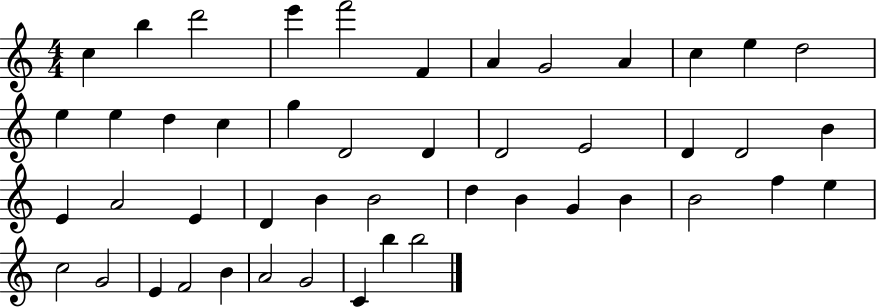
C5/q B5/q D6/h E6/q F6/h F4/q A4/q G4/h A4/q C5/q E5/q D5/h E5/q E5/q D5/q C5/q G5/q D4/h D4/q D4/h E4/h D4/q D4/h B4/q E4/q A4/h E4/q D4/q B4/q B4/h D5/q B4/q G4/q B4/q B4/h F5/q E5/q C5/h G4/h E4/q F4/h B4/q A4/h G4/h C4/q B5/q B5/h